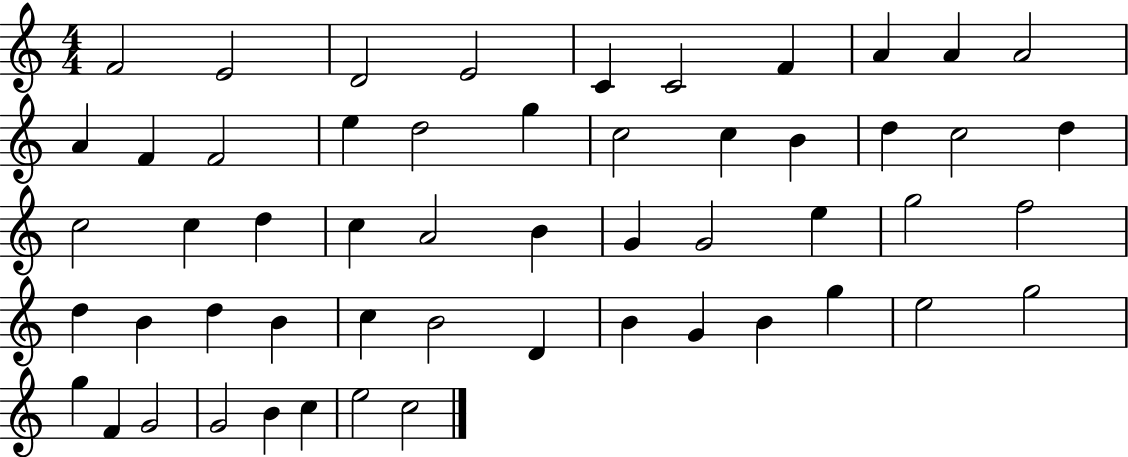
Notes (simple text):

F4/h E4/h D4/h E4/h C4/q C4/h F4/q A4/q A4/q A4/h A4/q F4/q F4/h E5/q D5/h G5/q C5/h C5/q B4/q D5/q C5/h D5/q C5/h C5/q D5/q C5/q A4/h B4/q G4/q G4/h E5/q G5/h F5/h D5/q B4/q D5/q B4/q C5/q B4/h D4/q B4/q G4/q B4/q G5/q E5/h G5/h G5/q F4/q G4/h G4/h B4/q C5/q E5/h C5/h